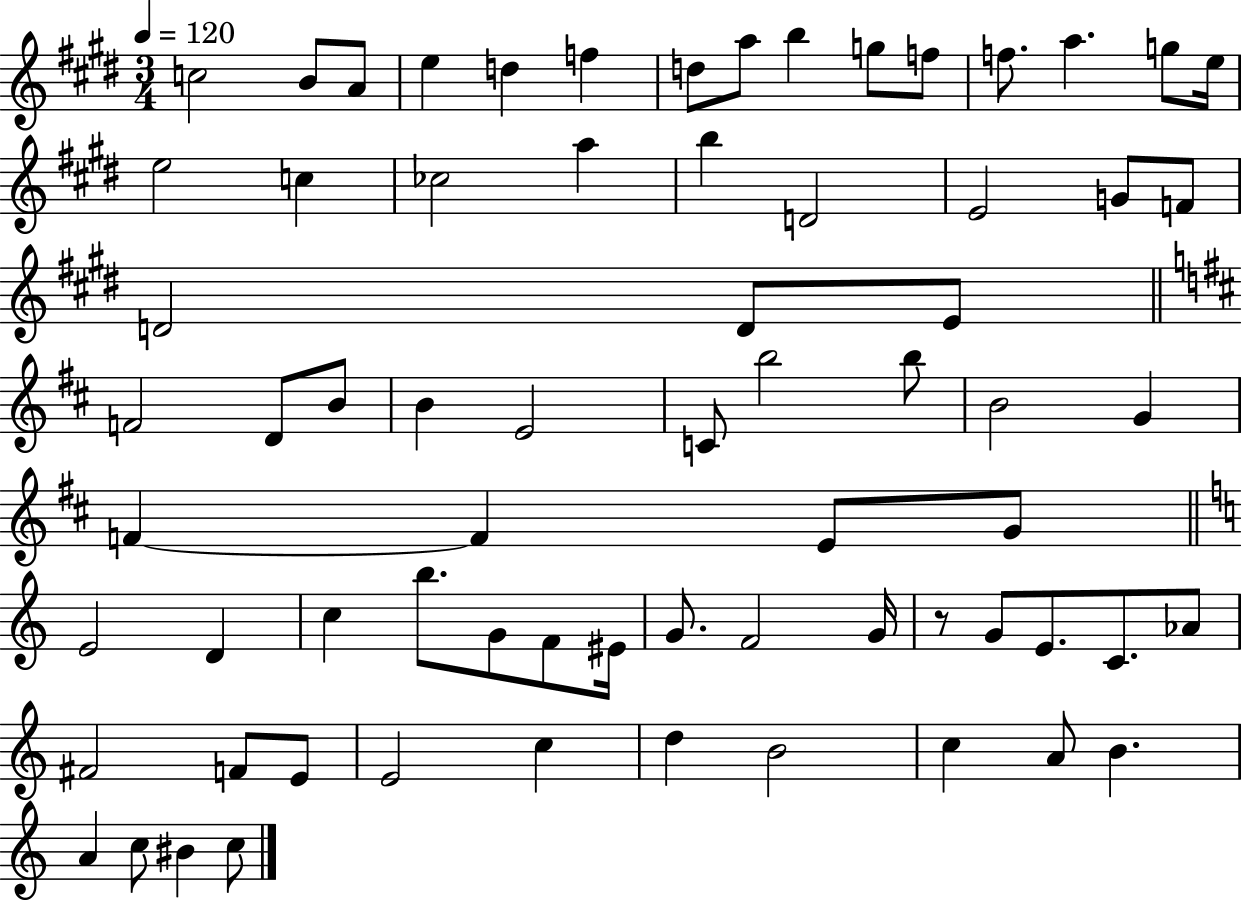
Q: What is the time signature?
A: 3/4